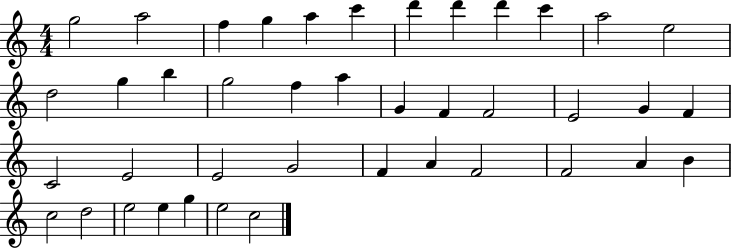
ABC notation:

X:1
T:
M:4/4
L:1/8
K:C
g4 a4 | f2 g2 a2 c'2 | d'2 d'2 d'2 c'2 | a4 e4 |
d4 g2 b2 | g4 f2 a2 | G2 F2 F4 | E4 G2 F2 |
C4 E4 | E4 G4 | F2 A2 F4 | F4 A2 B2 |
c4 d4 | e4 e2 g2 | e4 c4 |]